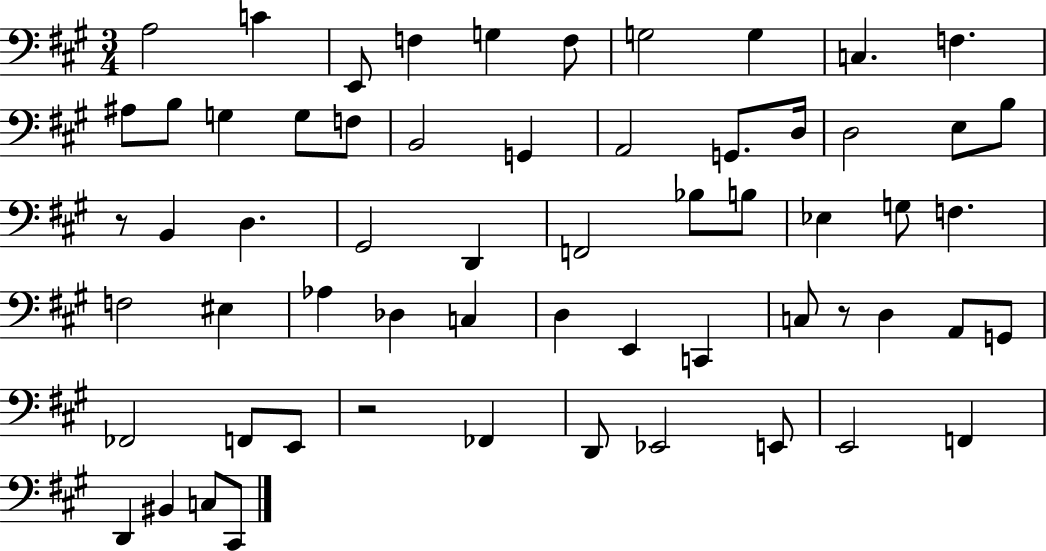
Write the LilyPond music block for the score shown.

{
  \clef bass
  \numericTimeSignature
  \time 3/4
  \key a \major
  a2 c'4 | e,8 f4 g4 f8 | g2 g4 | c4. f4. | \break ais8 b8 g4 g8 f8 | b,2 g,4 | a,2 g,8. d16 | d2 e8 b8 | \break r8 b,4 d4. | gis,2 d,4 | f,2 bes8 b8 | ees4 g8 f4. | \break f2 eis4 | aes4 des4 c4 | d4 e,4 c,4 | c8 r8 d4 a,8 g,8 | \break fes,2 f,8 e,8 | r2 fes,4 | d,8 ees,2 e,8 | e,2 f,4 | \break d,4 bis,4 c8 cis,8 | \bar "|."
}